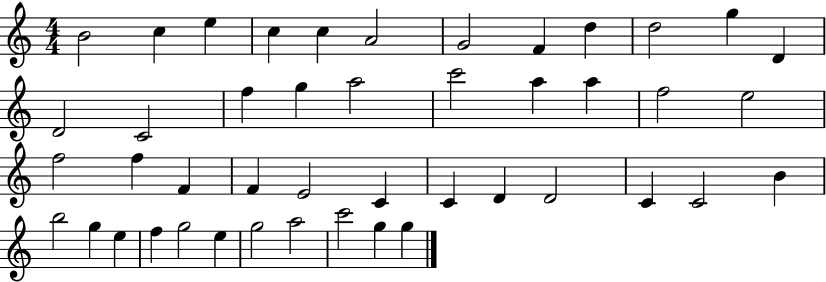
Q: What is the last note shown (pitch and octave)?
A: G5